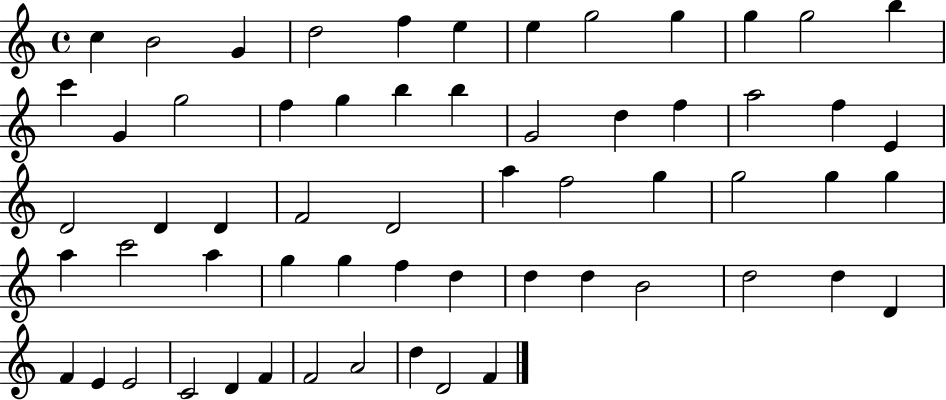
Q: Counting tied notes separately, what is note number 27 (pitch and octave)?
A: D4